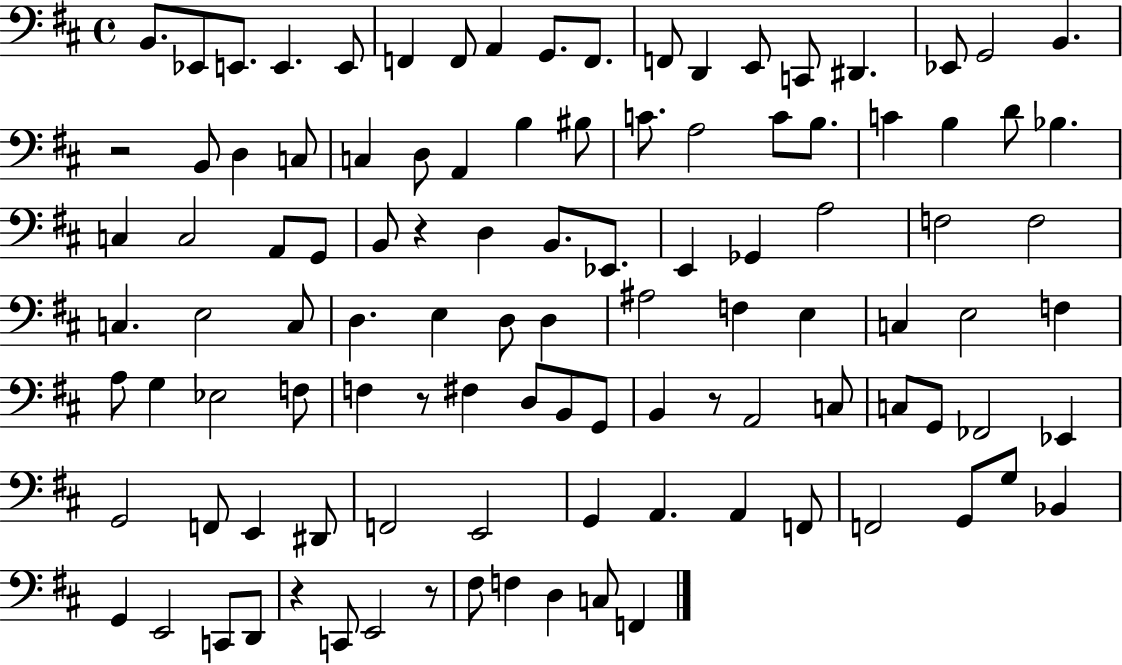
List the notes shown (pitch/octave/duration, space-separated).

B2/e. Eb2/e E2/e. E2/q. E2/e F2/q F2/e A2/q G2/e. F2/e. F2/e D2/q E2/e C2/e D#2/q. Eb2/e G2/h B2/q. R/h B2/e D3/q C3/e C3/q D3/e A2/q B3/q B#3/e C4/e. A3/h C4/e B3/e. C4/q B3/q D4/e Bb3/q. C3/q C3/h A2/e G2/e B2/e R/q D3/q B2/e. Eb2/e. E2/q Gb2/q A3/h F3/h F3/h C3/q. E3/h C3/e D3/q. E3/q D3/e D3/q A#3/h F3/q E3/q C3/q E3/h F3/q A3/e G3/q Eb3/h F3/e F3/q R/e F#3/q D3/e B2/e G2/e B2/q R/e A2/h C3/e C3/e G2/e Fb2/h Eb2/q G2/h F2/e E2/q D#2/e F2/h E2/h G2/q A2/q. A2/q F2/e F2/h G2/e G3/e Bb2/q G2/q E2/h C2/e D2/e R/q C2/e E2/h R/e F#3/e F3/q D3/q C3/e F2/q